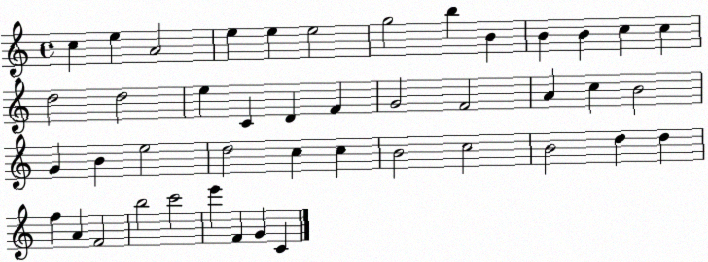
X:1
T:
M:C
L:1/8
K:C
c2 e2 A4 | e2 e2 e4 | g4 b2 B2 | B2 B2 c2 c2 |
d4 d4 | e2 C2 D2 F2 | G4 F4 | A2 c2 B4 |
G2 B2 e4 | d4 c2 c2 | B4 c4 | B4 d2 d2 |
f2 A2 F4 | b4 c'4 | e'2 F2 G2 C2 |]